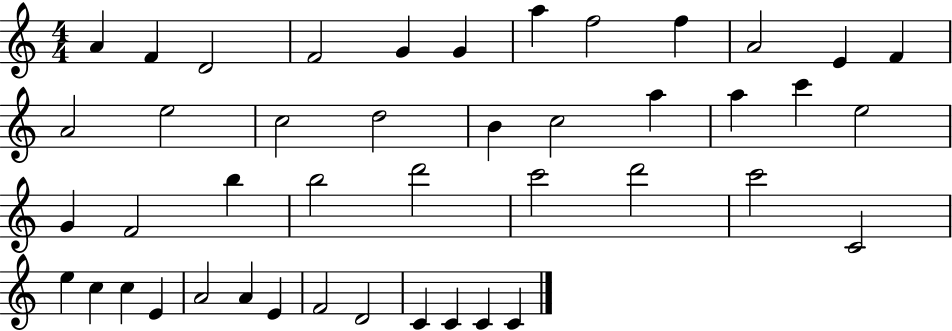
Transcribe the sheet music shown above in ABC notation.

X:1
T:
M:4/4
L:1/8
K:C
A2 F2 D4 | F4 G2 G2 | a2 f4 f2 | A4 E2 F2 |
A4 e4 | c4 d4 | B2 c4 a2 | a2 c'2 e4 |
G2 F4 b2 | b4 d'4 | c'4 d'4 | c'4 C4 |
e2 c2 c2 E2 | A4 A2 E2 | F4 D4 | C2 C2 C2 C2 |]